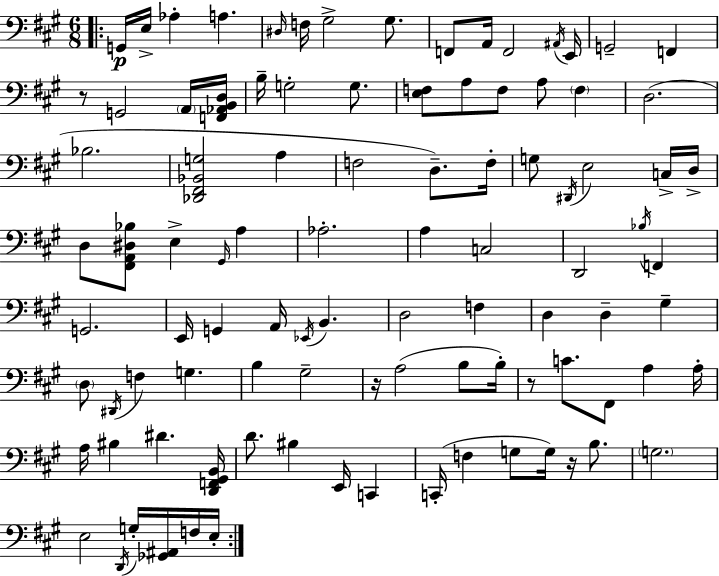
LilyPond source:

{
  \clef bass
  \numericTimeSignature
  \time 6/8
  \key a \major
  \repeat volta 2 { \bar ".|:" g,16\p e16-> aes4-. a4. | \grace { dis16 } f16 gis2-> gis8. | f,8 a,16 f,2 \acciaccatura { ais,16 } e,16 | g,2-- f,4 | \break r8 g,2 \parenthesize a,16 <f, aes, b, d>16 | b16-- g2-. g8. | <e f>8 a8 f8 a8 \parenthesize f4 | d2.( | \break bes2. | <des, fis, bes, g>2 a4 | f2 d8.--) f16-. | g8 \acciaccatura { dis,16 } e2 c16-> d16-> | \break d8 <fis, a, dis bes>8 e4-> \grace { gis,16 } a4 | aes2.-. | a4 c2 | d,2 \acciaccatura { bes16 } f,4 | \break g,2. | e,16 g,4 a,16 \acciaccatura { ees,16 } b,4. | d2 f4 | d4 d4-- gis4-- | \break \parenthesize d8 \acciaccatura { dis,16 } f4 g4. | b4 gis2-- | r16 a2( b8 b16-.) | r8 c'8. fis,8 a4 a16-. | \break a16 bis4 dis'4. <d, f, gis, b,>16 | d'8. bis4 e,16 c,4 | c,16-.( f4 g8 g16) r16 b8. | \parenthesize g2. | \break e2 \acciaccatura { d,16 } g16-. <ges, ais,>16 f16 e16-. | }
}